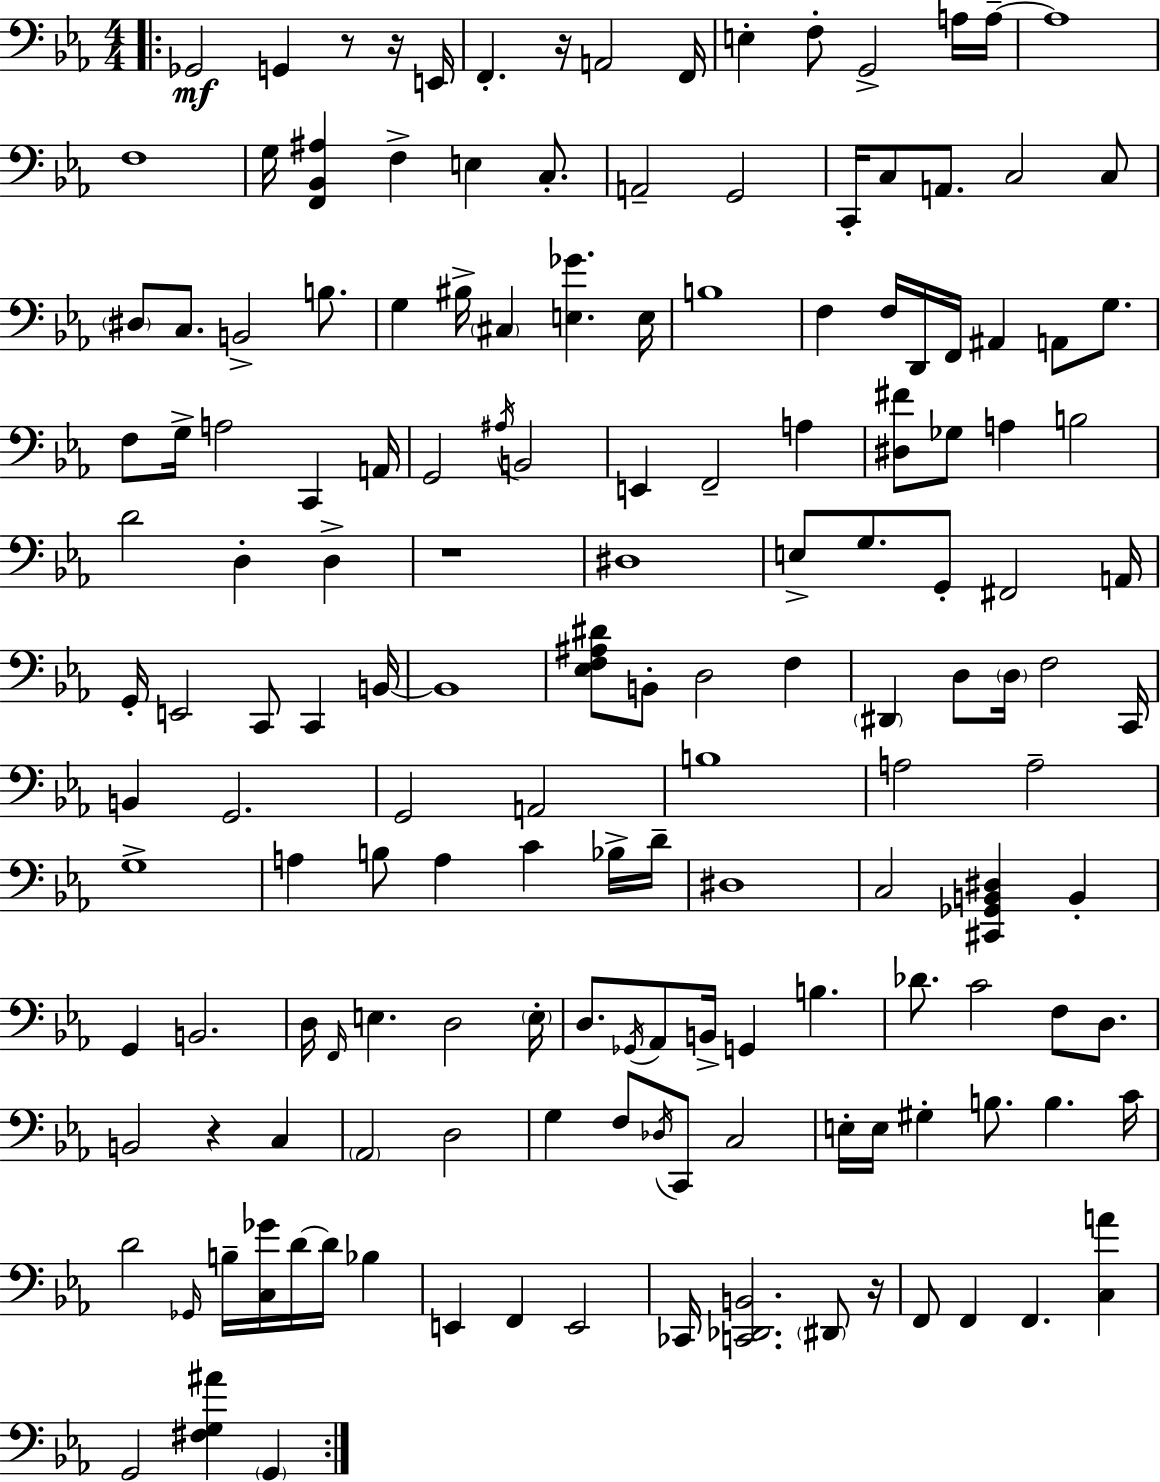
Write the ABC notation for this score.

X:1
T:
M:4/4
L:1/8
K:Eb clef=bass
|: !mf!_G,,4 =G,,2 z z/2 =E,,/2 | .F,,3 z/2 =A,,4 F,,/2 | .=E,2 .F, !accent!G,,4 =A,/2 !tenuto!=A,/2- | =A,8 |
F,8 | G,/2 [F,,B,,^A,]2 !accent!F,2 =E,2 .C,3/2 | !tenuto!=A,,4 G,,4 | .C,,/2 C, =A,,3/2 C,4 C, |
^D, C,3/2 !accent!=B,,4 =B,3/2 | G,2 !accent!^B,/2 ^C,2 [=E,_G]3 =E,/2 | =B,8 | F,2 F,/2 D,,/2 F,,/2 ^A,,2 =A,, G,3/2 |
F, !accent!G,/2 =A,4 C,,2 =A,,/2 | G,,4 {/^A,/2} =B,,4 | =E,,2 !tenuto!F,,4 =A,2 | [^D,^F] _G, =A,2 =B,4 |
D4 .D,2 !accent!D,2 | z8 | ^D,8 | !accent!=E, G,3/2 .G,, ^F,,4 =A,,/2 |
.G,,/2 =E,,4 C,, C,,2 =B,,/2- | =B,,8 | [E,F,^A,^D] .=B,, =D,4 F,2 | ^D,,2 =D, =D,/2 F,4 C,,/2 |
=B,,2 G,,6 | G,,4 =A,,4 | =B,8 | =A,4 !tenuto!=A,4 |
!accent!G,8 | =A,2 =B, =A,2 C2 !accent!_B,/2 !tenuto!D/2 | ^D,8 | C,4 [^C,,_G,,=B,,^D,]2 .=B,,2 |
G,,2 =B,,6 | D,/2 {F,,/2} =E,3 D,4 .=E,/2 | D,3/2 {/_G,,/2} A,, !accent!=B,,/2 =G,,2 =B,3 | _D3/2 C4 F, =D,3/2 |
=B,,4 z2 C,2 | A,,4 D,4 | G,2 F, {/_D,/2} C,, C,4 | .=E,/2 =E,/2 .^G,2 =B,3/2 =B,3 C/2 |
D4 {_G,,/2} !tenuto!=B,/2 [C,_G]/2 D/2- D/2 _B,2 | =E,,2 F,,2 =E,,4 | _C,,/2 [=C,,_D,,=B,,]6 ^D,, z/2 | F,, F,,2 F,,3 [C,=A]2 |
G,,4 [^F,G,^A]2 G,,2 :|